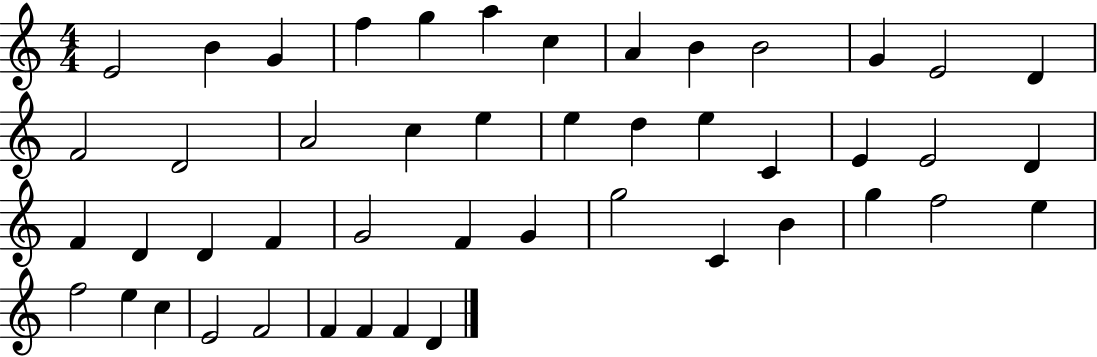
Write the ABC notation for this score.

X:1
T:
M:4/4
L:1/8
K:C
E4 B2 G2 | f2 g2 a2 c2 | A2 B2 B4 | G2 E4 D2 |
F4 D4 | A4 c2 e2 | e2 d2 e2 C2 | E2 E4 D2 |
F2 D2 D2 F2 | G4 F2 G2 | g4 C2 B2 | g2 f4 e2 |
f4 e2 c2 | E4 F4 | F2 F2 F2 D2 |]